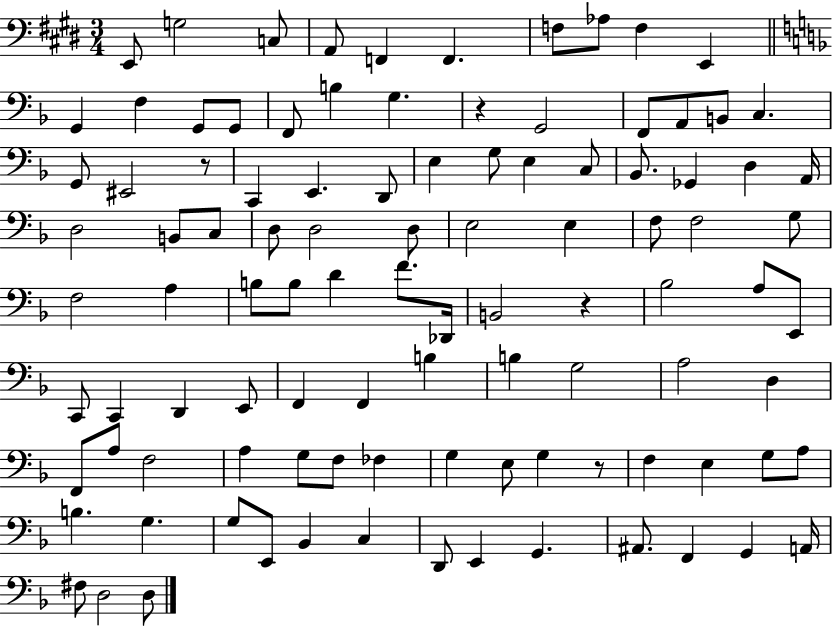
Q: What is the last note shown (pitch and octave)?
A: D3